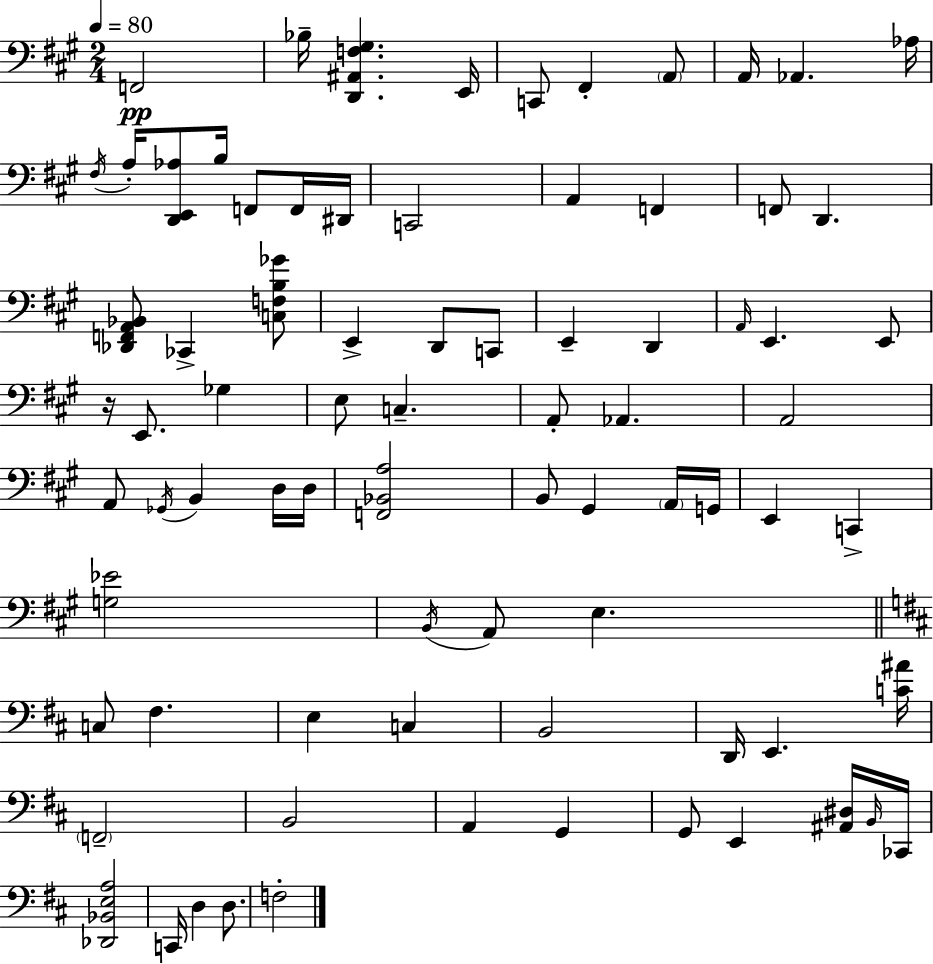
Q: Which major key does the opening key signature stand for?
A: A major